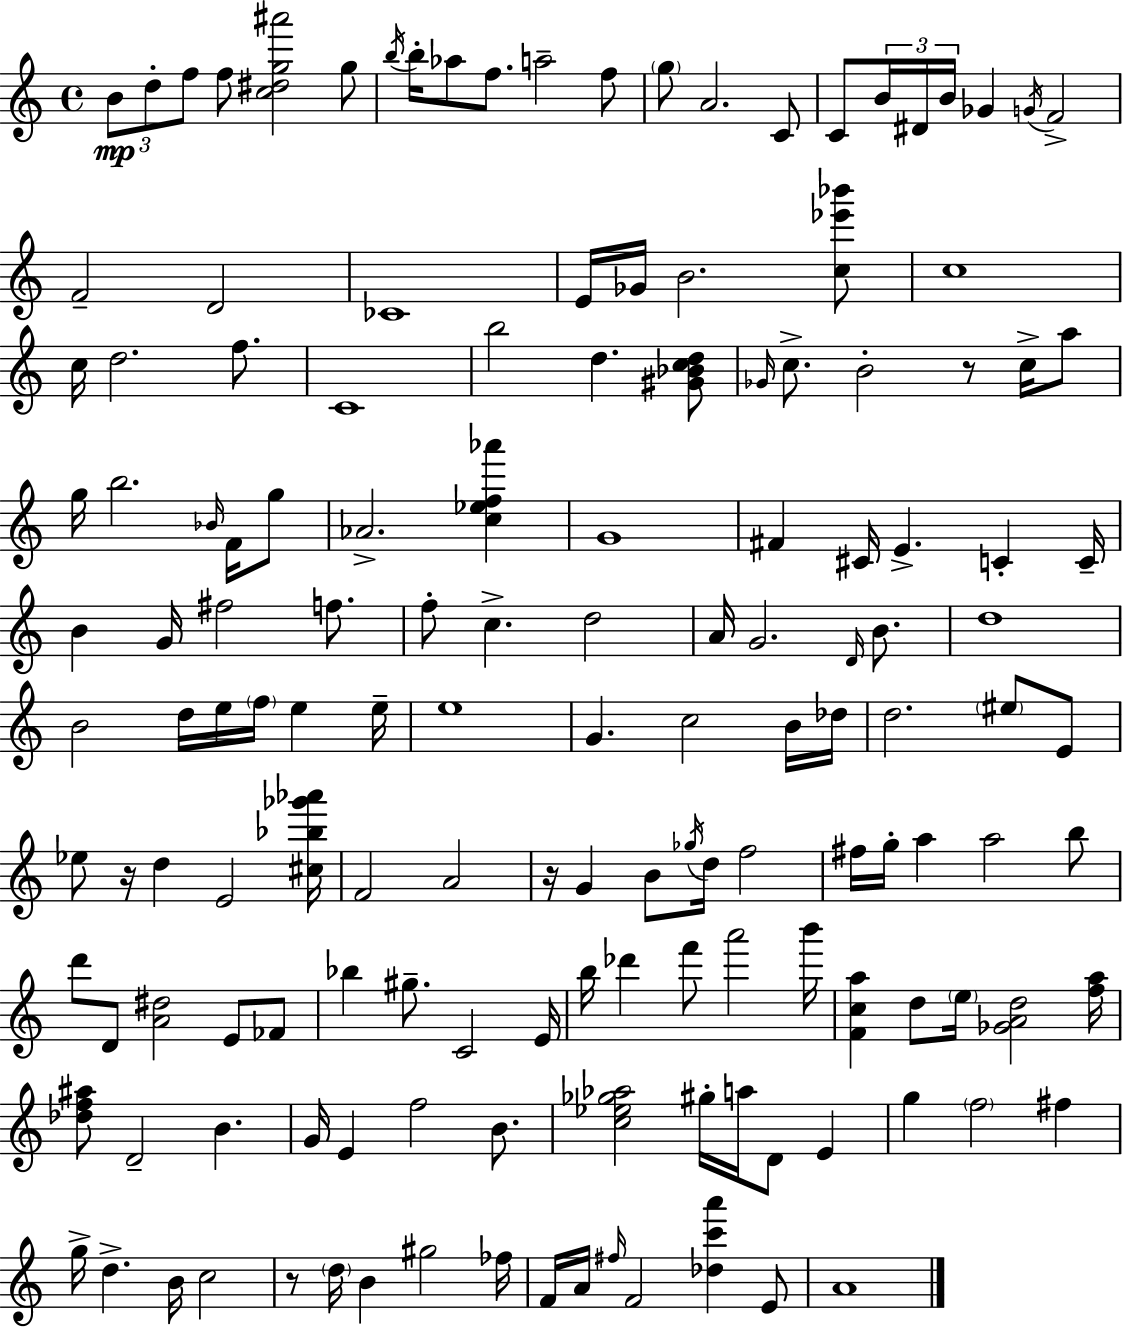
3(B4/e D5/e F5/e) F5/e [C5,D#5,G5,A#6]/h G5/e {B5/s} B5/s Ab5/e F5/e. A5/h F5/e G5/e A4/h. C4/e C4/e 3(B4/s D#4/s B4/s) Gb4/q {G4/s} F4/h F4/h D4/h Cb4/w E4/s Gb4/s B4/h. [C5,Eb6,Bb6]/e C5/w C5/s D5/h. F5/e. C4/w B5/h D5/q. [G#4,Bb4,C5,D5]/e {Gb4/s} C5/e. B4/h R/e C5/s A5/e G5/s B5/h. {Bb4/s} F4/s G5/e Ab4/h. [C5,Eb5,F5,Ab6]/q G4/w F#4/q C#4/s E4/q. C4/q C4/s B4/q G4/s F#5/h F5/e. F5/e C5/q. D5/h A4/s G4/h. {D4/s} B4/e. D5/w B4/h D5/s E5/s F5/s E5/q E5/s E5/w G4/q. C5/h B4/s Db5/s D5/h. E#5/e E4/e Eb5/e R/s D5/q E4/h [C#5,Bb5,Gb6,Ab6]/s F4/h A4/h R/s G4/q B4/e {Gb5/s} D5/s F5/h F#5/s G5/s A5/q A5/h B5/e D6/e D4/e [A4,D#5]/h E4/e Fb4/e Bb5/q G#5/e. C4/h E4/s B5/s Db6/q F6/e A6/h B6/s [F4,C5,A5]/q D5/e E5/s [Gb4,A4,D5]/h [F5,A5]/s [Db5,F5,A#5]/e D4/h B4/q. G4/s E4/q F5/h B4/e. [C5,Eb5,Gb5,Ab5]/h G#5/s A5/s D4/e E4/q G5/q F5/h F#5/q G5/s D5/q. B4/s C5/h R/e D5/s B4/q G#5/h Fb5/s F4/s A4/s {F#5/s} F4/h [Db5,C6,A6]/q E4/e A4/w